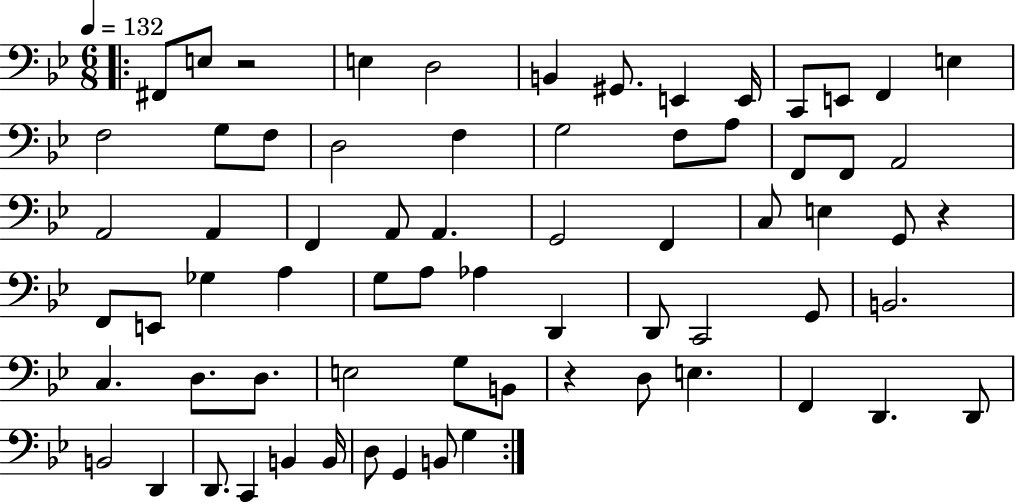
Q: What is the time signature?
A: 6/8